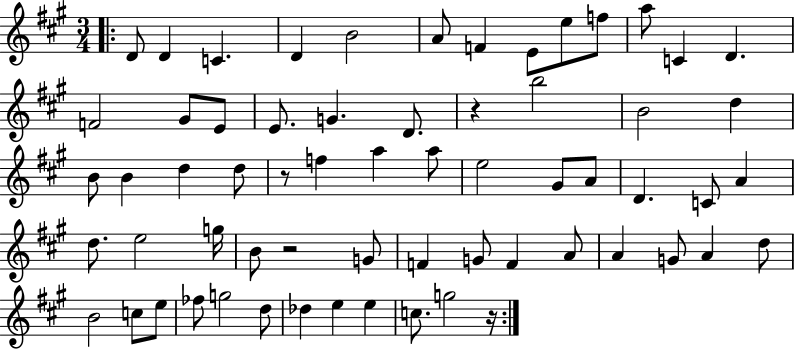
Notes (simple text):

D4/e D4/q C4/q. D4/q B4/h A4/e F4/q E4/e E5/e F5/e A5/e C4/q D4/q. F4/h G#4/e E4/e E4/e. G4/q. D4/e. R/q B5/h B4/h D5/q B4/e B4/q D5/q D5/e R/e F5/q A5/q A5/e E5/h G#4/e A4/e D4/q. C4/e A4/q D5/e. E5/h G5/s B4/e R/h G4/e F4/q G4/e F4/q A4/e A4/q G4/e A4/q D5/e B4/h C5/e E5/e Fb5/e G5/h D5/e Db5/q E5/q E5/q C5/e. G5/h R/s